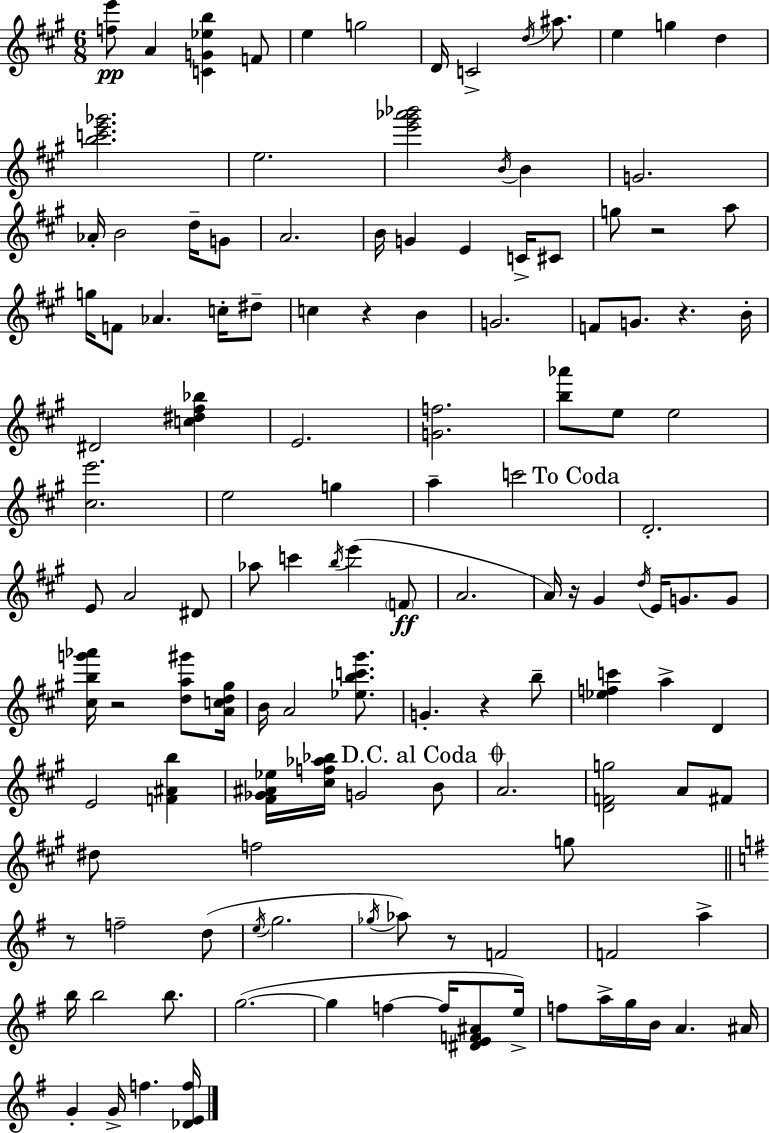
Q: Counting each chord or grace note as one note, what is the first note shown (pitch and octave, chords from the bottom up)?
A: [F5,E6]